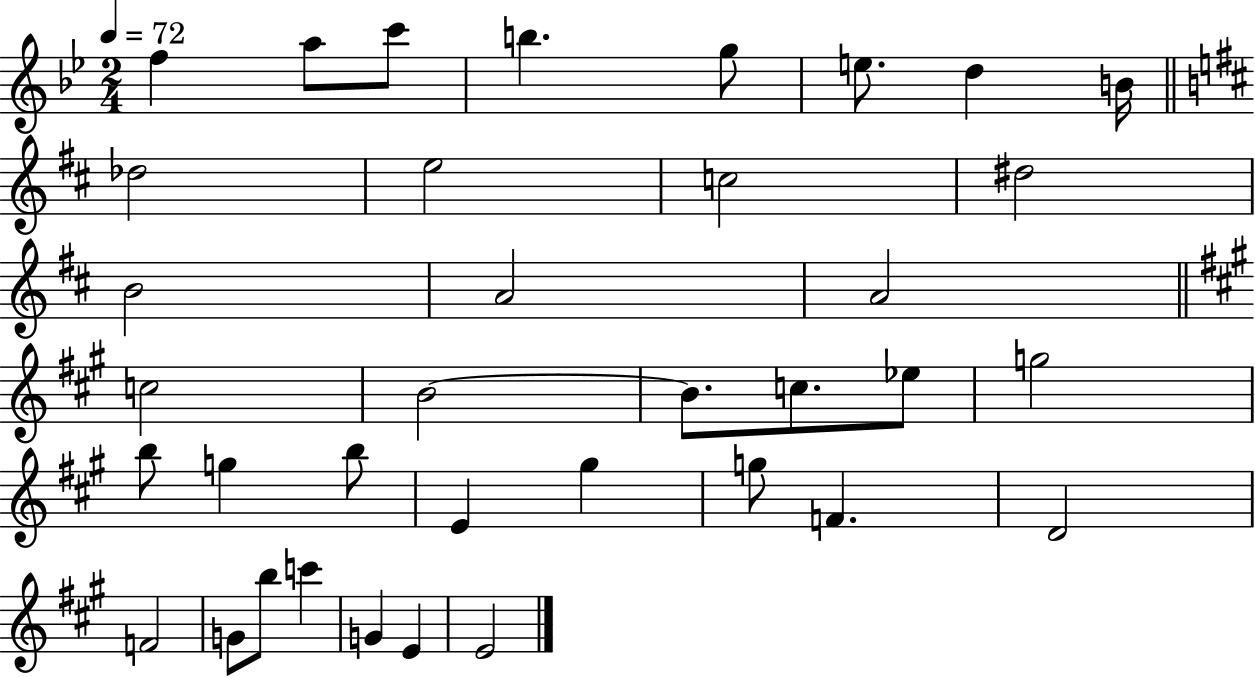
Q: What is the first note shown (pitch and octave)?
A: F5